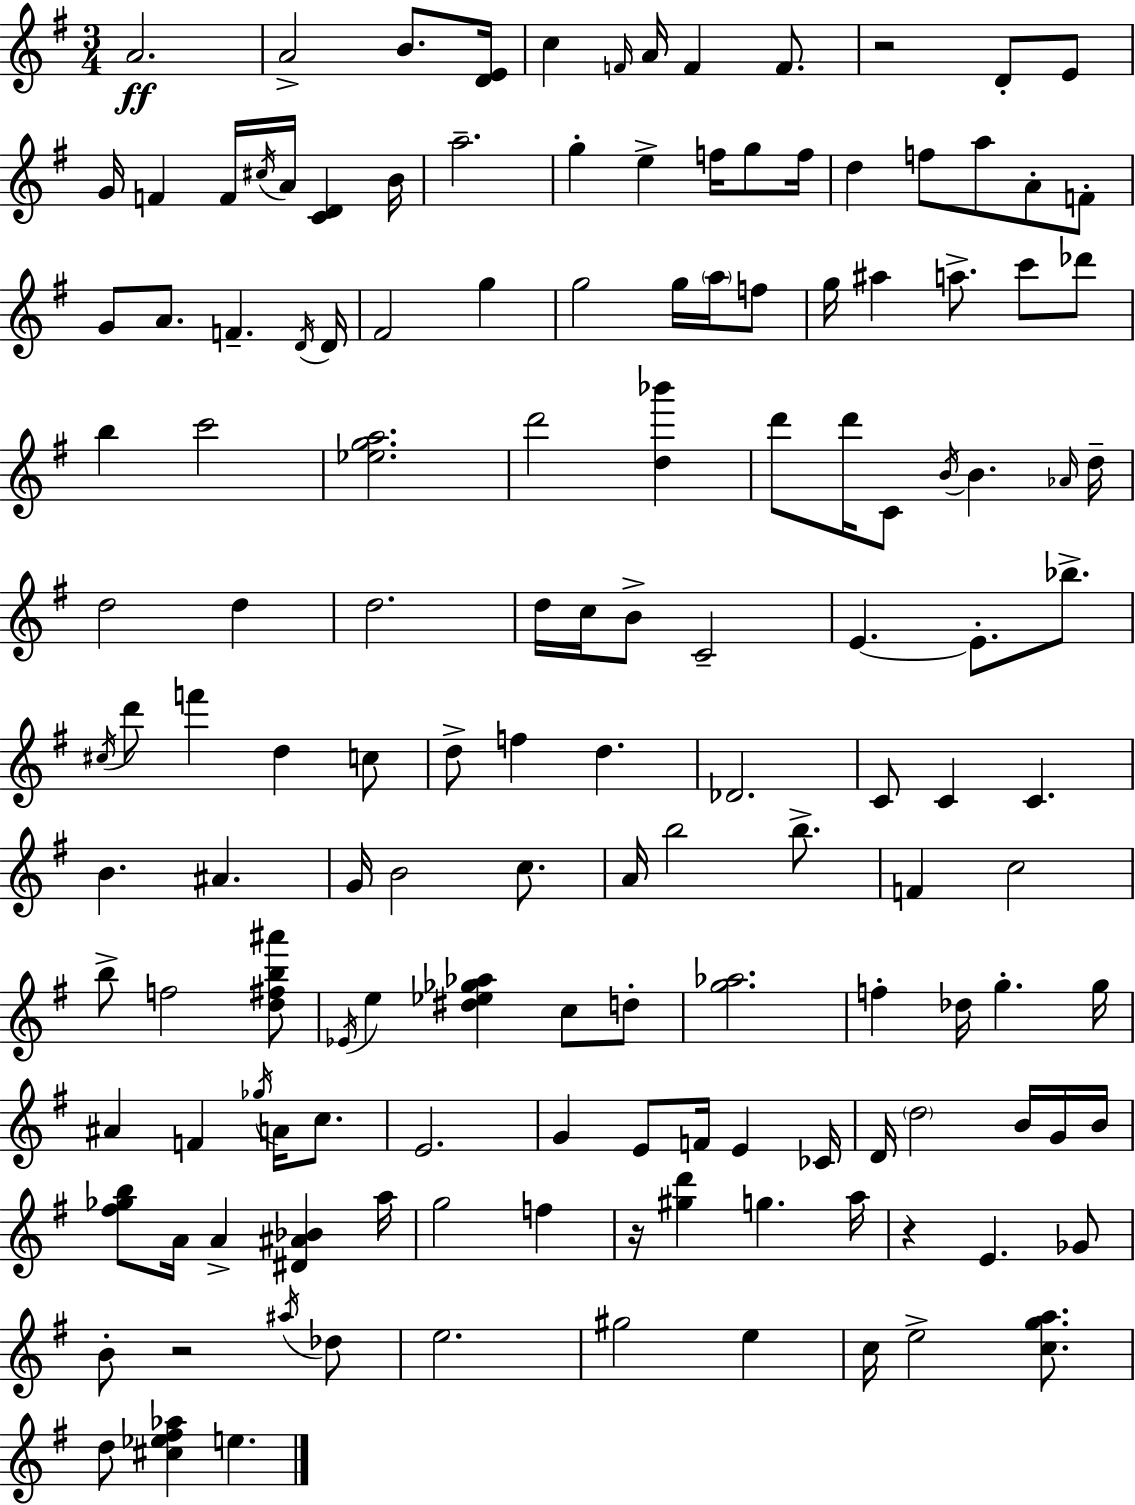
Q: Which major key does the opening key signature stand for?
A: G major